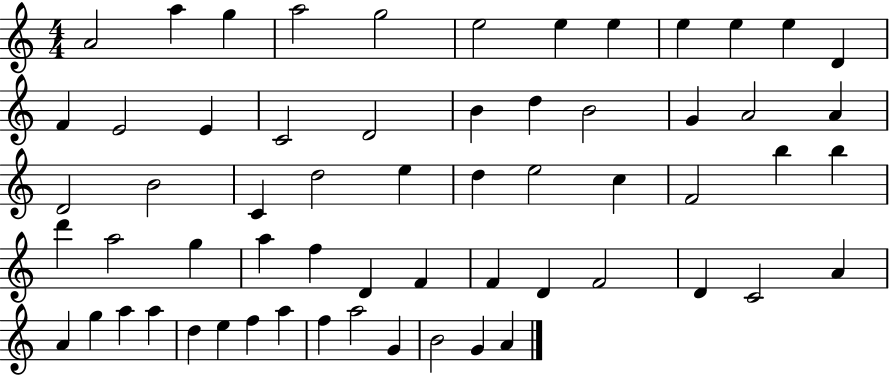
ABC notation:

X:1
T:
M:4/4
L:1/8
K:C
A4 a2 g2 | a4 g4 | e4 e2 e2 | e2 e2 e2 D2 |
F2 E4 E2 | C4 D4 | B2 d2 B4 | G2 A4 A2 |
D4 B4 | C2 d4 e2 | d2 e4 c2 | F4 b2 b2 |
d'2 a4 g2 | a2 f2 D2 F2 | F2 D2 F4 | D2 C4 A2 |
A2 g2 a2 a2 | d2 e2 f2 a2 | f2 a4 G2 | B4 G2 A2 |]